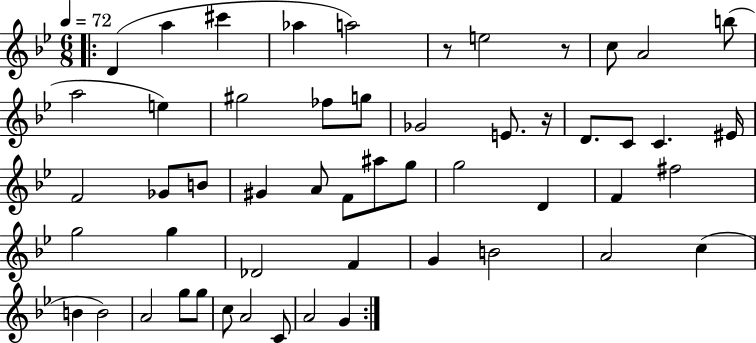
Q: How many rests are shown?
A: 3